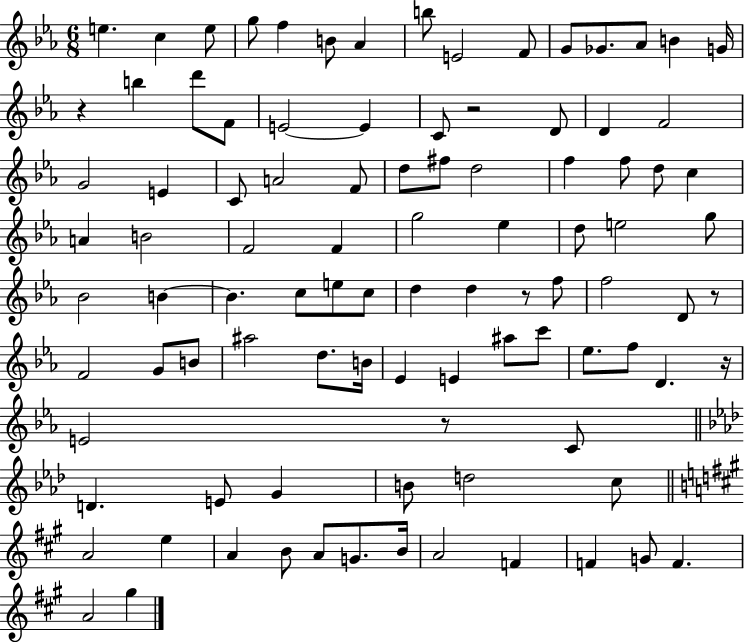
E5/q. C5/q E5/e G5/e F5/q B4/e Ab4/q B5/e E4/h F4/e G4/e Gb4/e. Ab4/e B4/q G4/s R/q B5/q D6/e F4/e E4/h E4/q C4/e R/h D4/e D4/q F4/h G4/h E4/q C4/e A4/h F4/e D5/e F#5/e D5/h F5/q F5/e D5/e C5/q A4/q B4/h F4/h F4/q G5/h Eb5/q D5/e E5/h G5/e Bb4/h B4/q B4/q. C5/e E5/e C5/e D5/q D5/q R/e F5/e F5/h D4/e R/e F4/h G4/e B4/e A#5/h D5/e. B4/s Eb4/q E4/q A#5/e C6/e Eb5/e. F5/e D4/q. R/s E4/h R/e C4/e D4/q. E4/e G4/q B4/e D5/h C5/e A4/h E5/q A4/q B4/e A4/e G4/e. B4/s A4/h F4/q F4/q G4/e F4/q. A4/h G#5/q